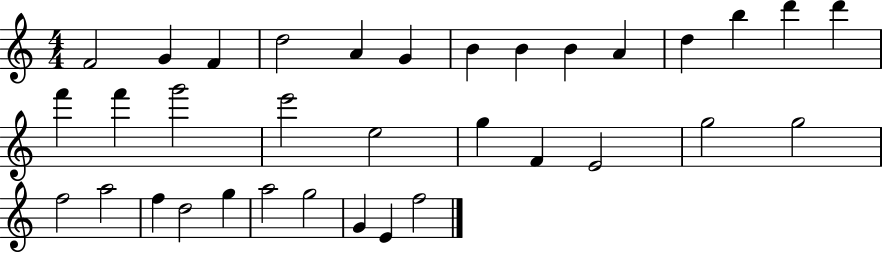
X:1
T:
M:4/4
L:1/8
K:C
F4 G2 F2 | d4 A2 G2 | B2 B2 B2 A2 | d2 b2 d'2 d'2 |
f'2 f'2 g'4 | e'4 e4 | g2 F2 E4 | g4 g4 |
f4 a4 | f2 d4 g2 | a4 g4 | G2 E2 f4 |]